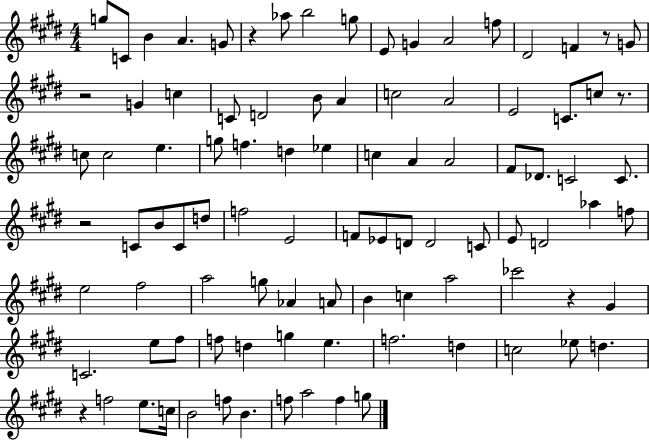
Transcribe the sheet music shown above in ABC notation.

X:1
T:
M:4/4
L:1/8
K:E
=g =C B2 A3 =G | z2 _a b4 =g | E =G2 A4 =f | D4 =F2 z =G |
z4 =G2 =c2 | =C =D4 B A2 | =c4 A4 | E4 =C3/2 =c z3/2 |
=c =c4 e3 | =g =f3 =d2 _e2 | =c2 A2 A4 | F _D3/2 =C4 =C3/2 |
z4 =C B =C =d | =f4 E4 | =F _E =D =D4 =C | E =D4 _a2 =f |
e4 f4 | a4 =g _A2 =A | B2 =c2 a4 | _c'4 z2 G2 |
=C6 e f | =f =d2 =g2 e3 | =f6 =d2 | =c4 _e =d3 |
z2 =f4 e3/2 =c/2 | B4 =f B3 | =f a4 =f2 =g |]